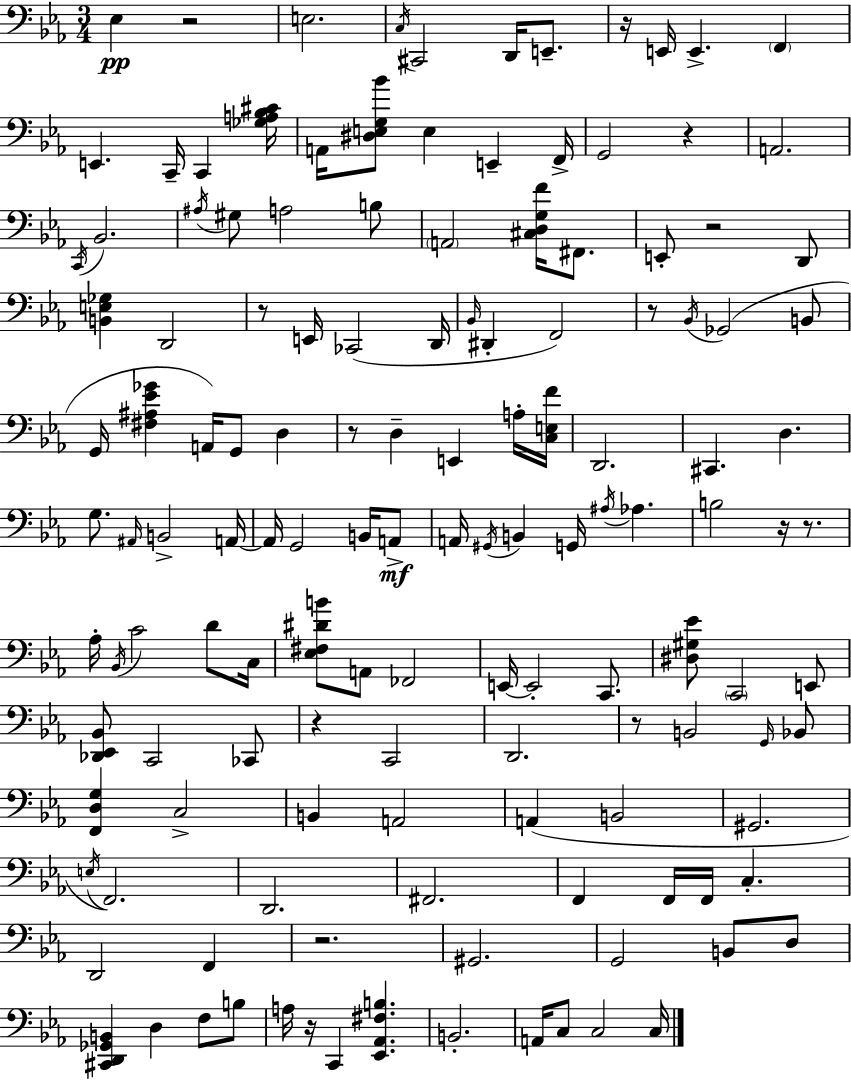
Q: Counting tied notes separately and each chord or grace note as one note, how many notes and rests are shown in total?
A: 137